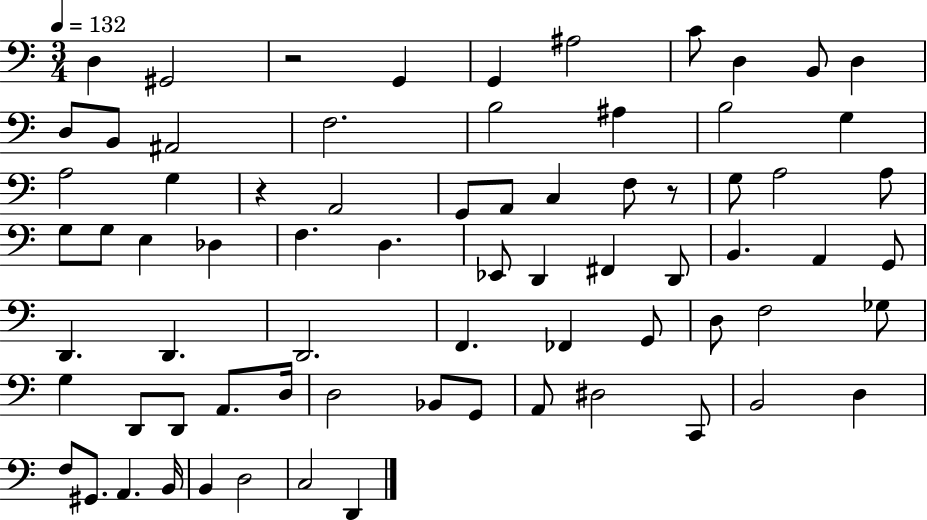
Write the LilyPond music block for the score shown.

{
  \clef bass
  \numericTimeSignature
  \time 3/4
  \key c \major
  \tempo 4 = 132
  d4 gis,2 | r2 g,4 | g,4 ais2 | c'8 d4 b,8 d4 | \break d8 b,8 ais,2 | f2. | b2 ais4 | b2 g4 | \break a2 g4 | r4 a,2 | g,8 a,8 c4 f8 r8 | g8 a2 a8 | \break g8 g8 e4 des4 | f4. d4. | ees,8 d,4 fis,4 d,8 | b,4. a,4 g,8 | \break d,4. d,4. | d,2. | f,4. fes,4 g,8 | d8 f2 ges8 | \break g4 d,8 d,8 a,8. d16 | d2 bes,8 g,8 | a,8 dis2 c,8 | b,2 d4 | \break f8 gis,8. a,4. b,16 | b,4 d2 | c2 d,4 | \bar "|."
}